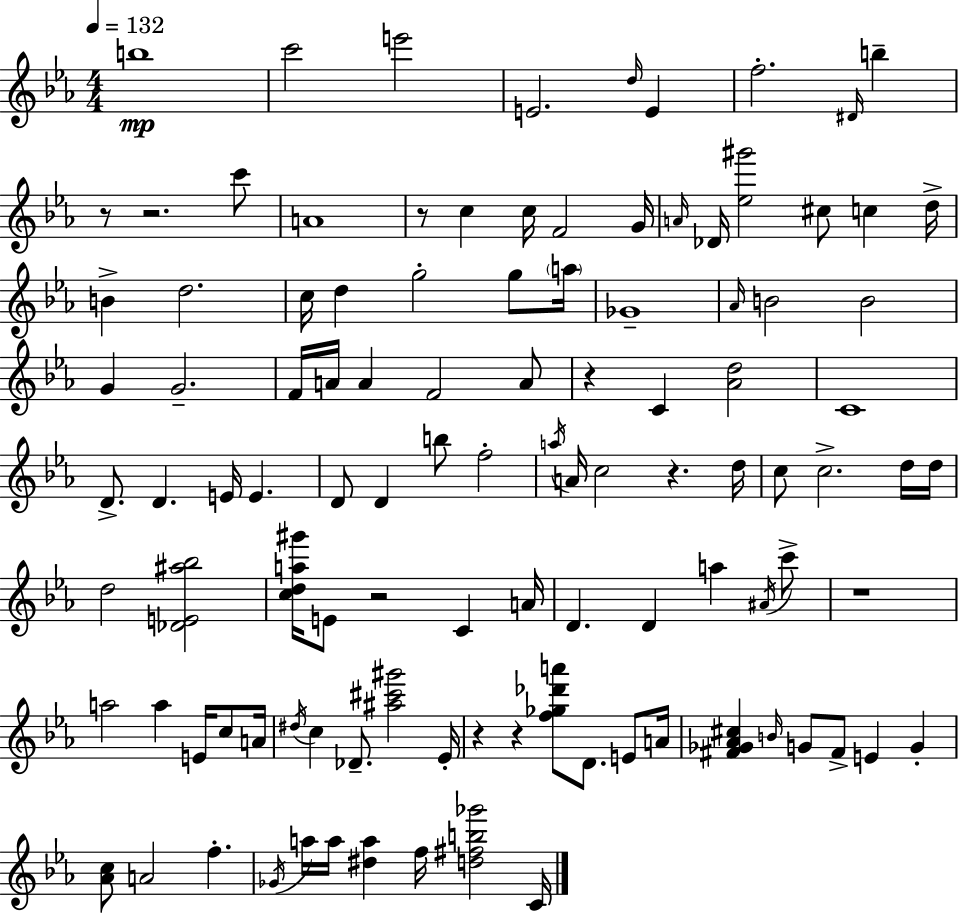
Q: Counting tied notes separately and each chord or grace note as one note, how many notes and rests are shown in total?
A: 108